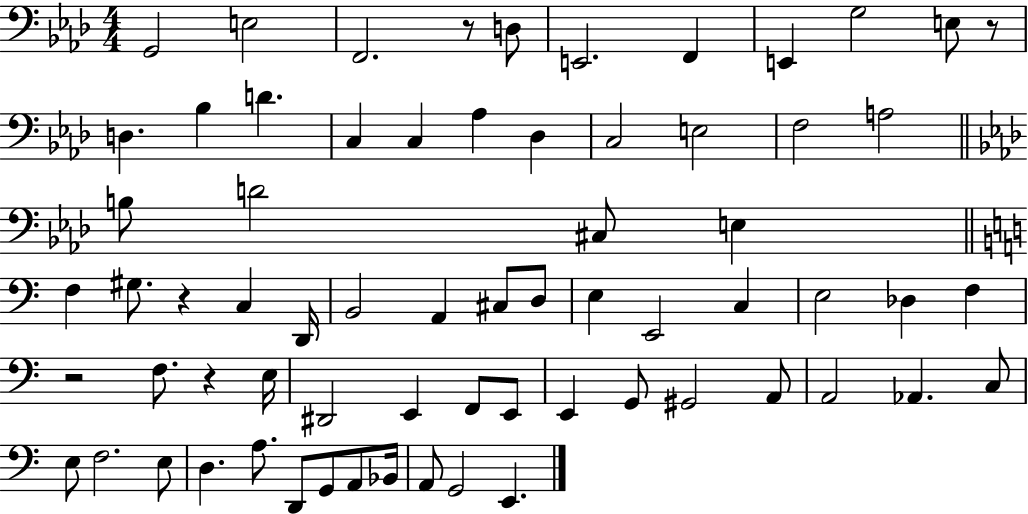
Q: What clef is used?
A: bass